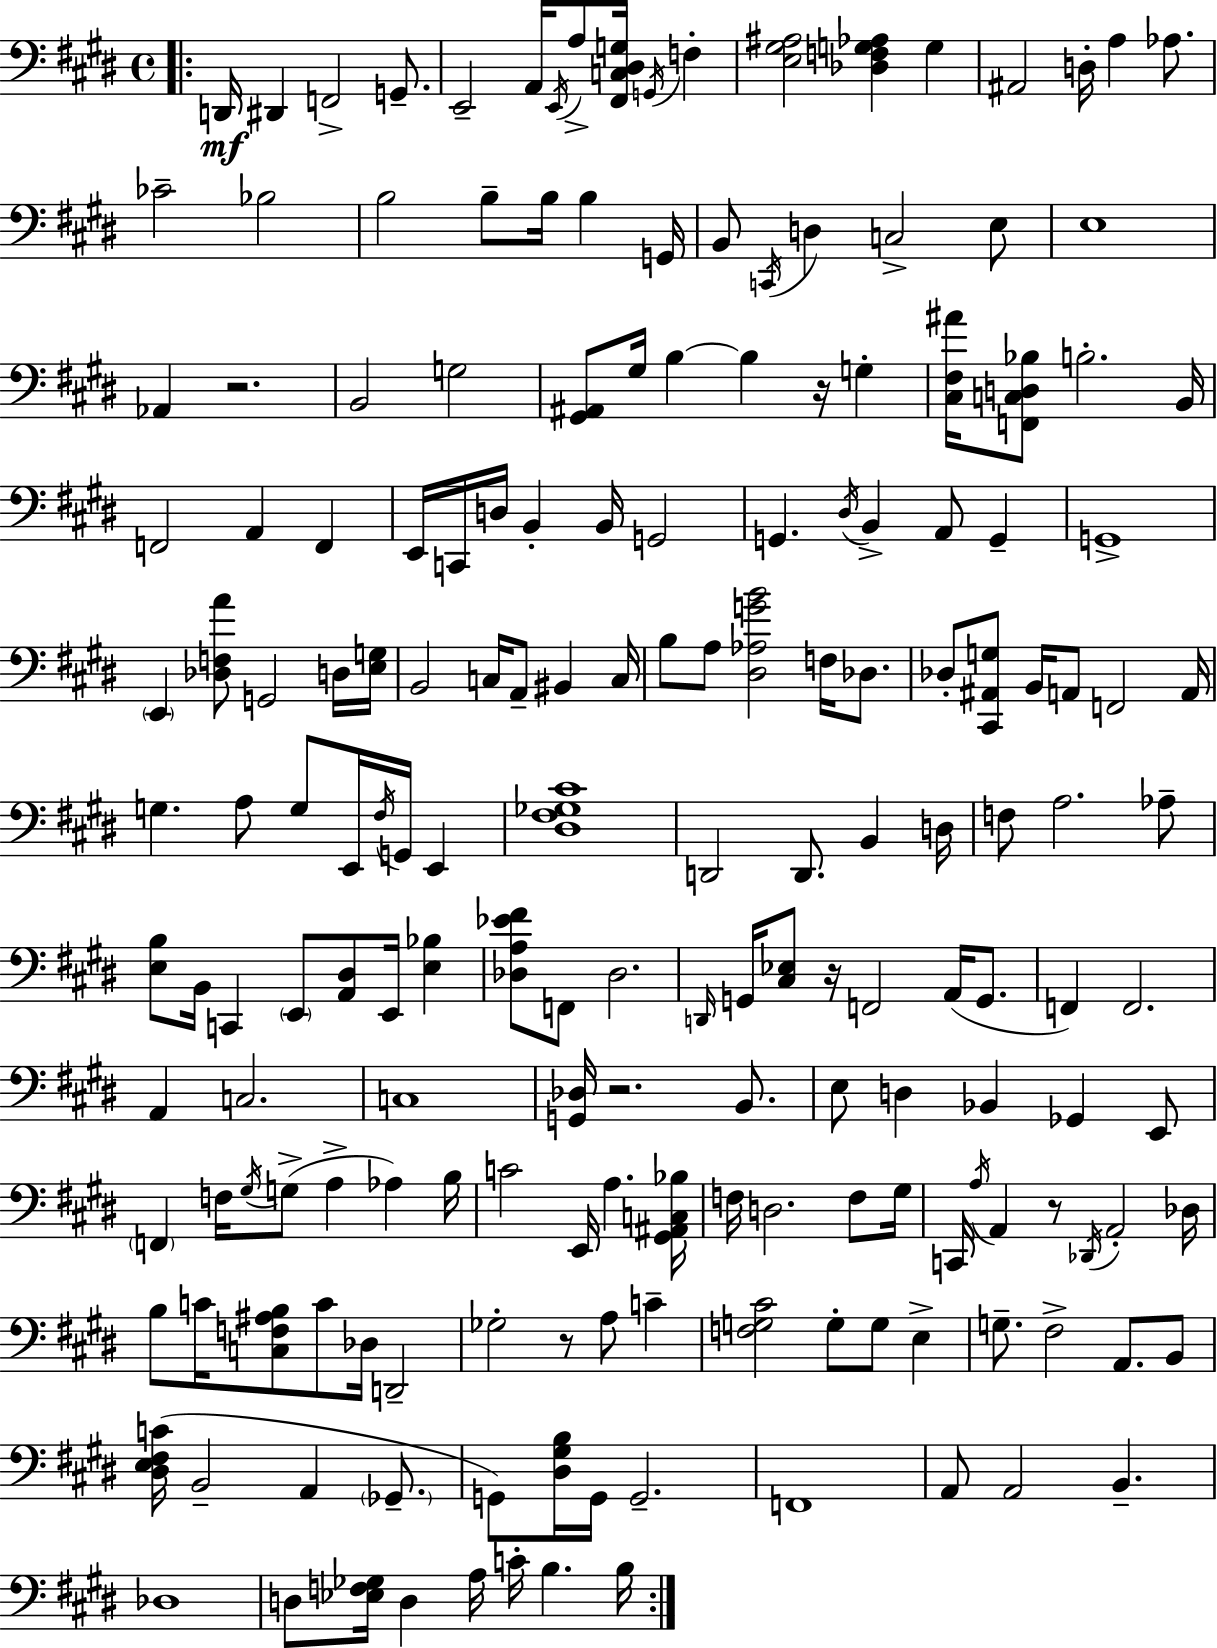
D2/s D#2/q F2/h G2/e. E2/h A2/s {E2/s} A3/e [F#2,C3,D#3,G3]/s {G2/s} F3/q [E3,G#3,A#3]/h [Db3,F3,G3,Ab3]/q G3/q A#2/h D3/s A3/q Ab3/e. Cb4/h Bb3/h B3/h B3/e B3/s B3/q G2/s B2/e {C2/s} D3/q C3/h E3/e E3/w Ab2/q R/h. B2/h G3/h [G#2,A#2]/e G#3/s B3/q B3/q R/s G3/q [C#3,F#3,A#4]/s [F2,C3,D3,Bb3]/e B3/h. B2/s F2/h A2/q F2/q E2/s C2/s D3/s B2/q B2/s G2/h G2/q. {D#3/s} B2/q A2/e G2/q G2/w E2/q [Db3,F3,A4]/e G2/h D3/s [E3,G3]/s B2/h C3/s A2/e B#2/q C3/s B3/e A3/e [D#3,Ab3,G4,B4]/h F3/s Db3/e. Db3/e [C#2,A#2,G3]/e B2/s A2/e F2/h A2/s G3/q. A3/e G3/e E2/s {F#3/s} G2/s E2/q [D#3,F#3,Gb3,C#4]/w D2/h D2/e. B2/q D3/s F3/e A3/h. Ab3/e [E3,B3]/e B2/s C2/q E2/e [A2,D#3]/e E2/s [E3,Bb3]/q [Db3,A3,Eb4,F#4]/e F2/e Db3/h. {D2/s} G2/s [C#3,Eb3]/e R/s F2/h A2/s G2/e. F2/q F2/h. A2/q C3/h. C3/w [G2,Db3]/s R/h. B2/e. E3/e D3/q Bb2/q Gb2/q E2/e F2/q F3/s {G#3/s} G3/e A3/q Ab3/q B3/s C4/h E2/s A3/q. [G#2,A#2,C3,Bb3]/s F3/s D3/h. F3/e G#3/s C2/s {A3/s} A2/q R/e {Db2/s} A2/h Db3/s B3/e C4/s [C3,F3,A#3,B3]/e C4/e Db3/s D2/h Gb3/h R/e A3/e C4/q [F3,G3,C#4]/h G3/e G3/e E3/q G3/e. F#3/h A2/e. B2/e [D#3,E3,F#3,C4]/s B2/h A2/q Gb2/e. G2/e [D#3,G#3,B3]/s G2/s G2/h. F2/w A2/e A2/h B2/q. Db3/w D3/e [Eb3,F3,Gb3]/s D3/q A3/s C4/s B3/q. B3/s